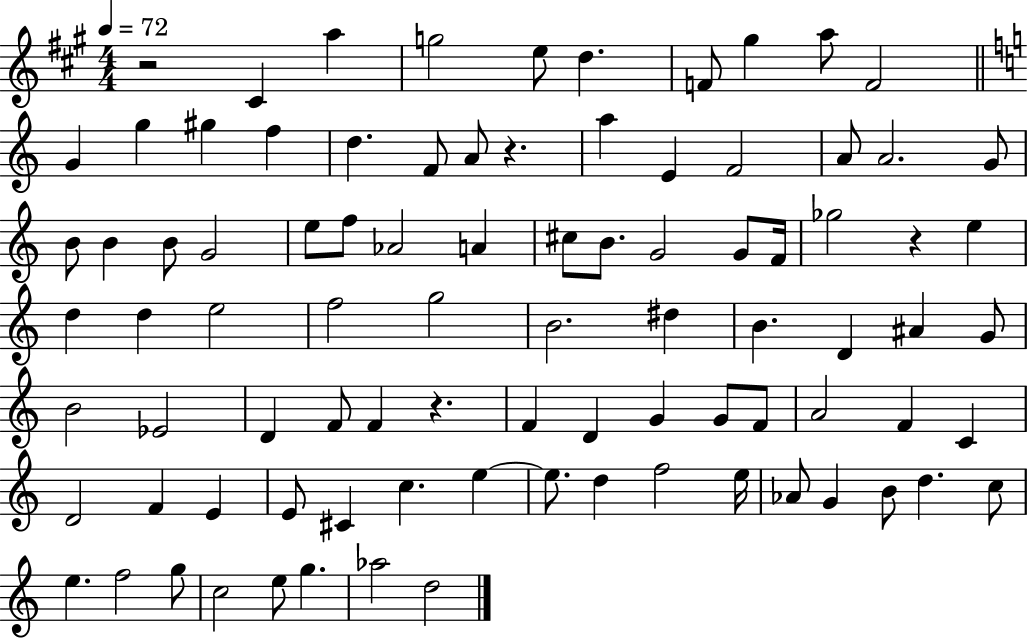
{
  \clef treble
  \numericTimeSignature
  \time 4/4
  \key a \major
  \tempo 4 = 72
  r2 cis'4 a''4 | g''2 e''8 d''4. | f'8 gis''4 a''8 f'2 | \bar "||" \break \key c \major g'4 g''4 gis''4 f''4 | d''4. f'8 a'8 r4. | a''4 e'4 f'2 | a'8 a'2. g'8 | \break b'8 b'4 b'8 g'2 | e''8 f''8 aes'2 a'4 | cis''8 b'8. g'2 g'8 f'16 | ges''2 r4 e''4 | \break d''4 d''4 e''2 | f''2 g''2 | b'2. dis''4 | b'4. d'4 ais'4 g'8 | \break b'2 ees'2 | d'4 f'8 f'4 r4. | f'4 d'4 g'4 g'8 f'8 | a'2 f'4 c'4 | \break d'2 f'4 e'4 | e'8 cis'4 c''4. e''4~ | e''8. d''4 f''2 e''16 | aes'8 g'4 b'8 d''4. c''8 | \break e''4. f''2 g''8 | c''2 e''8 g''4. | aes''2 d''2 | \bar "|."
}